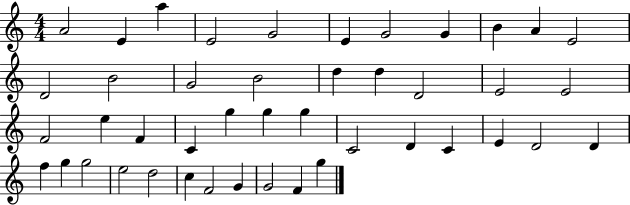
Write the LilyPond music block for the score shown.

{
  \clef treble
  \numericTimeSignature
  \time 4/4
  \key c \major
  a'2 e'4 a''4 | e'2 g'2 | e'4 g'2 g'4 | b'4 a'4 e'2 | \break d'2 b'2 | g'2 b'2 | d''4 d''4 d'2 | e'2 e'2 | \break f'2 e''4 f'4 | c'4 g''4 g''4 g''4 | c'2 d'4 c'4 | e'4 d'2 d'4 | \break f''4 g''4 g''2 | e''2 d''2 | c''4 f'2 g'4 | g'2 f'4 g''4 | \break \bar "|."
}